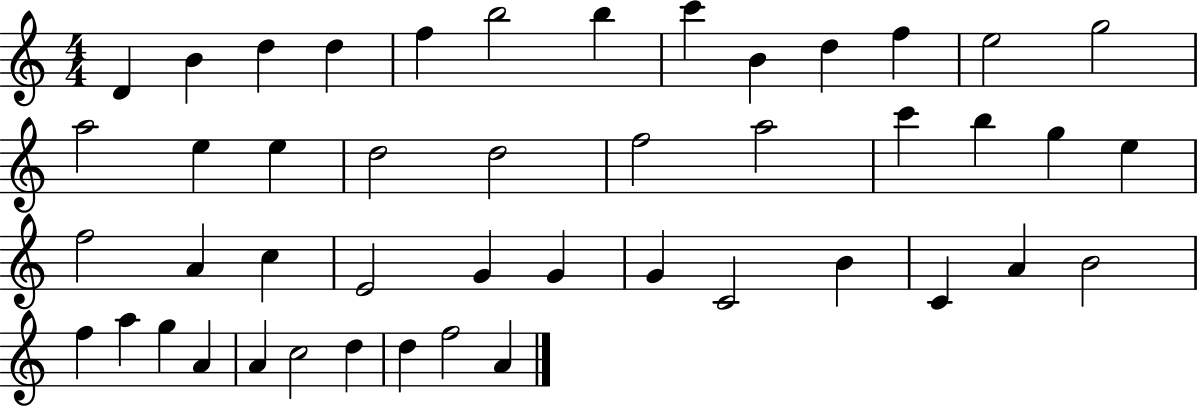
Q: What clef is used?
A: treble